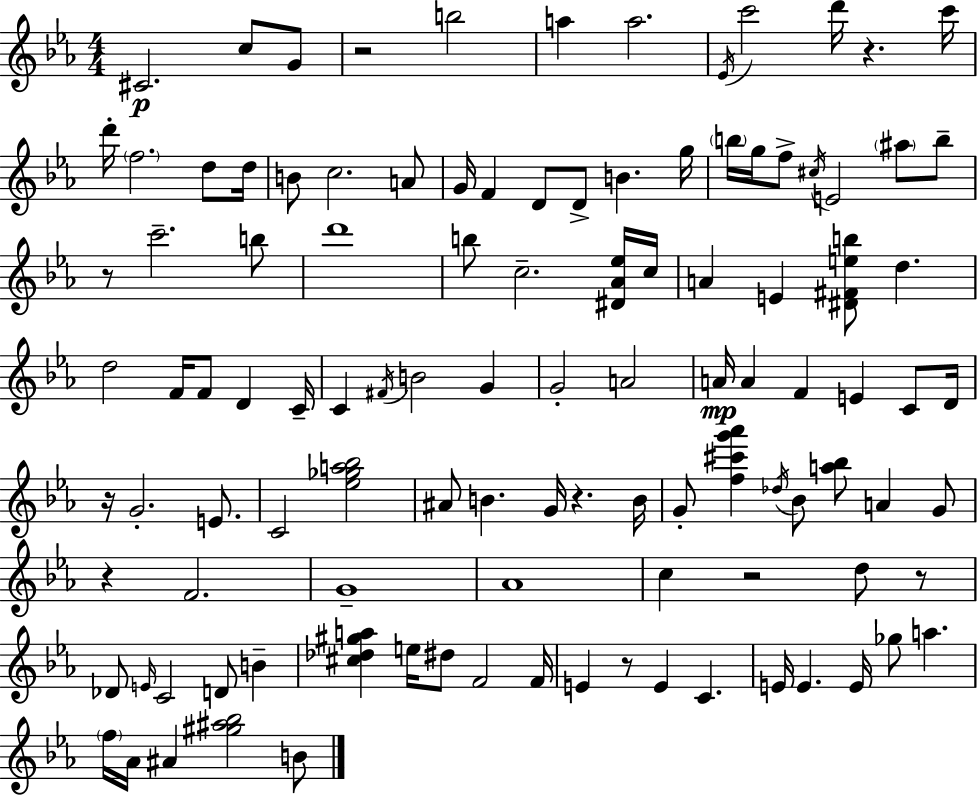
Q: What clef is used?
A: treble